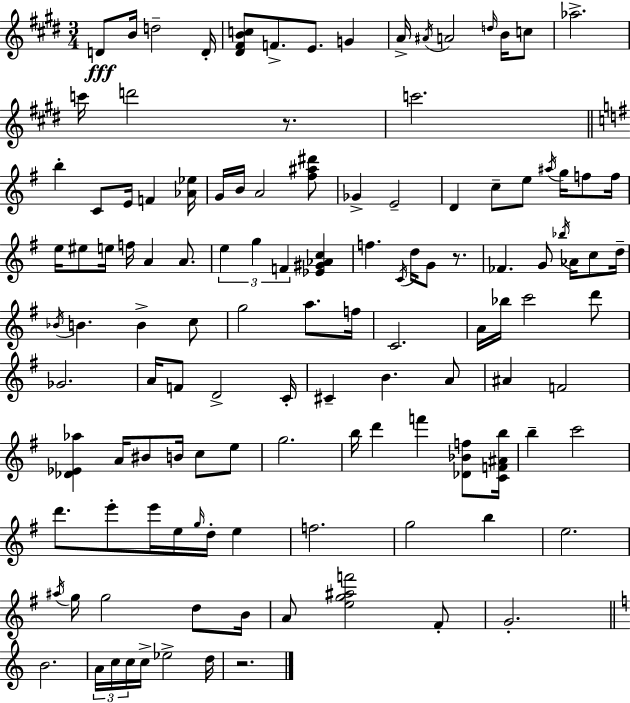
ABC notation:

X:1
T:
M:3/4
L:1/8
K:E
!fff!=D B/2 !tenuto!=d4 .=D/2 | [DFB=c] !accent!=F3/2 E3/2 =G2 | !accent!A/2 {/^A/2} =A4 {=d/2} B/2 =c | !accent!_a6 |
=c'/2 =d'4 z3/2 | =c'6 ||
K:Em
.b2 C E/2 =F2 [_A_e]/2 | G/2 B/2 A4 [f^a^d'] | !accent!_G2 !tenuto!E4 | D2 !tenuto!c e {/^a/2} g/2 =f =f/2 |
e/2 ^e =e/2 =f/2 A2 A3/2 | (3e2 g2 =F2 [_E^G_Ac]2 | =f3 {/C/2} d/2 G z3/2 | _F3 G {/_b/2} _A/2 c !tenuto!d/2 |
{/_B/2} =B3 !accent!=B2 c | g4 a3/2 =f/2 | C6 | A/2 _b/2 c'4 d' |
_G6 | A/2 =F !accent!D4 .C/2 | !tenuto!^C2 B3 A | ^A2 =F4 |
[_D_E_a]2 =A/2 ^B =B/2 c =e | g6 | b/2 d'2 =f'2 [_D_B=f] [C=F^A=b]/2 | !tenuto!b2 c'4 |
d'3/2 .e' e'/2 e/2 {g/2} .d/2 e2 | =f6 | g4 b2 | e6 |
{/^a/2} g/2 g4 d B/2 | A [eg^a=f']4 .^F | .G6 ||
K:C
B6 | (3A/2 c/2 c/2 !accent!c/2 !accent!_e4 d/2 | z6 |]